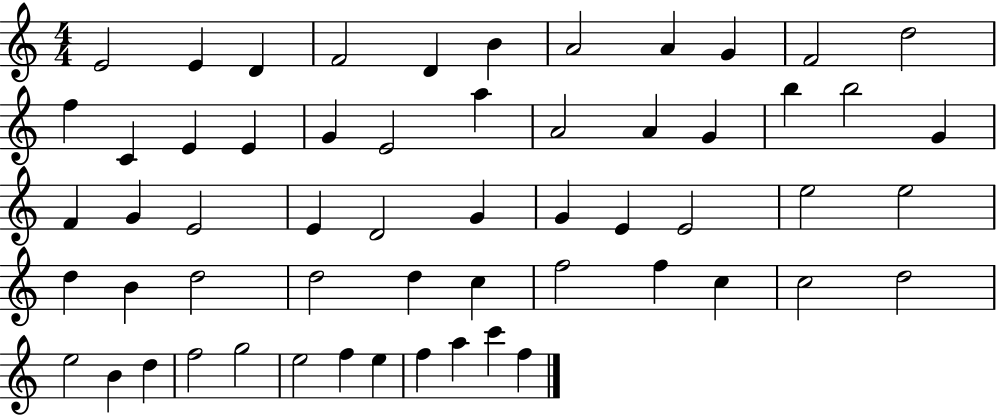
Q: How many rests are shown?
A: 0